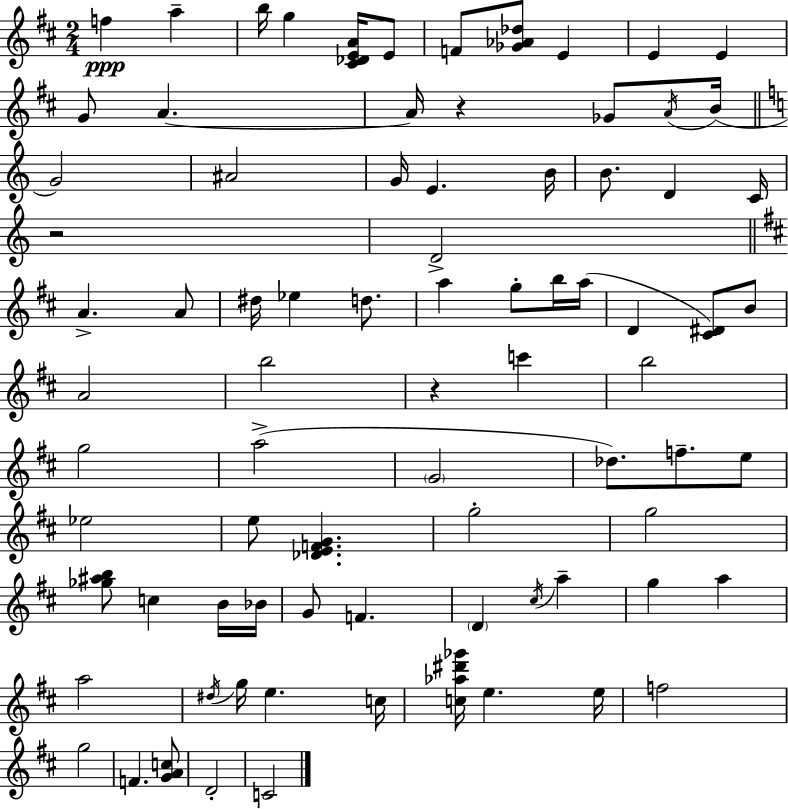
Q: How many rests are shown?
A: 3